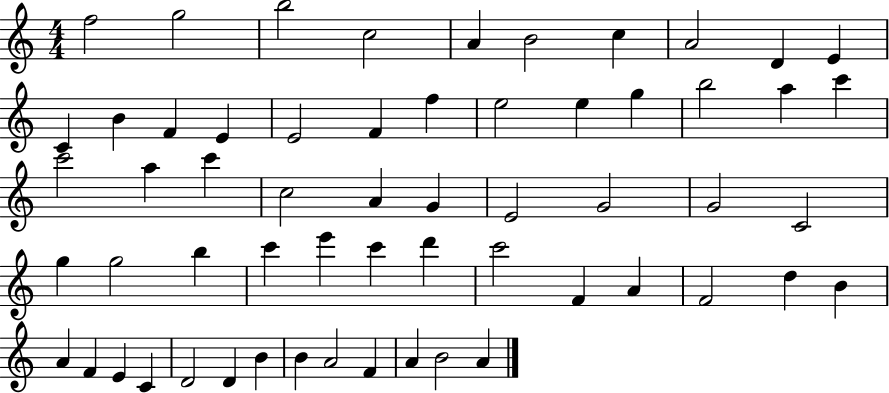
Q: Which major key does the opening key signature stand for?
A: C major